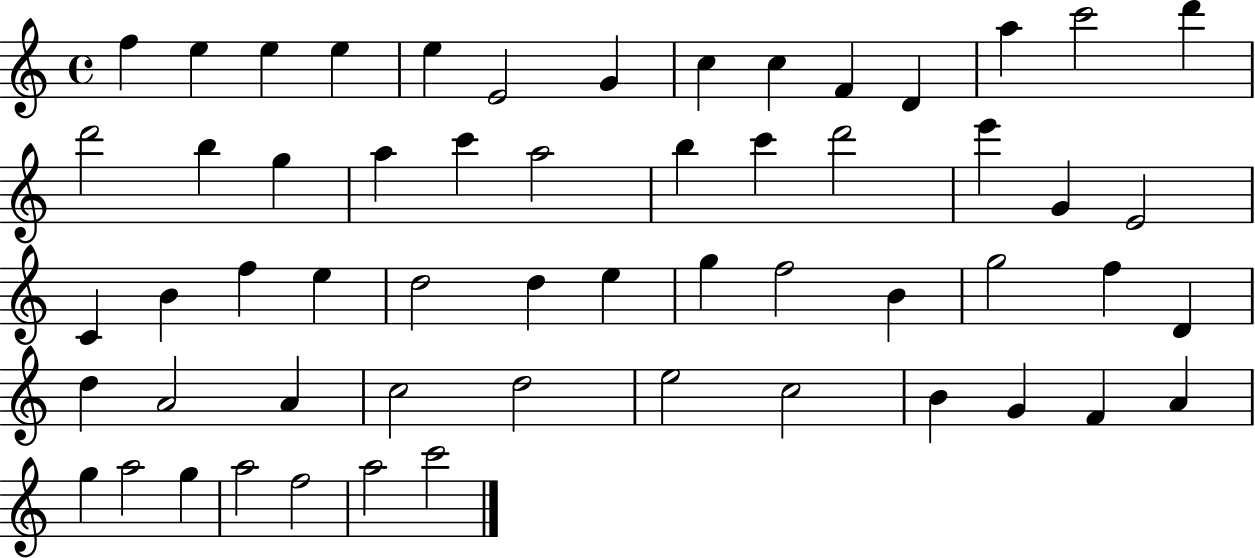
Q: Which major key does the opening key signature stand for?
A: C major